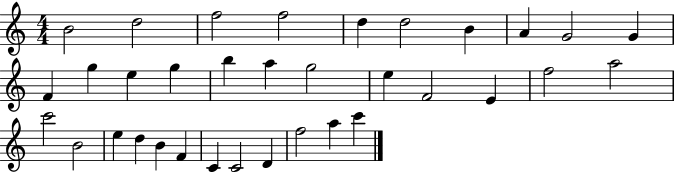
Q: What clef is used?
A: treble